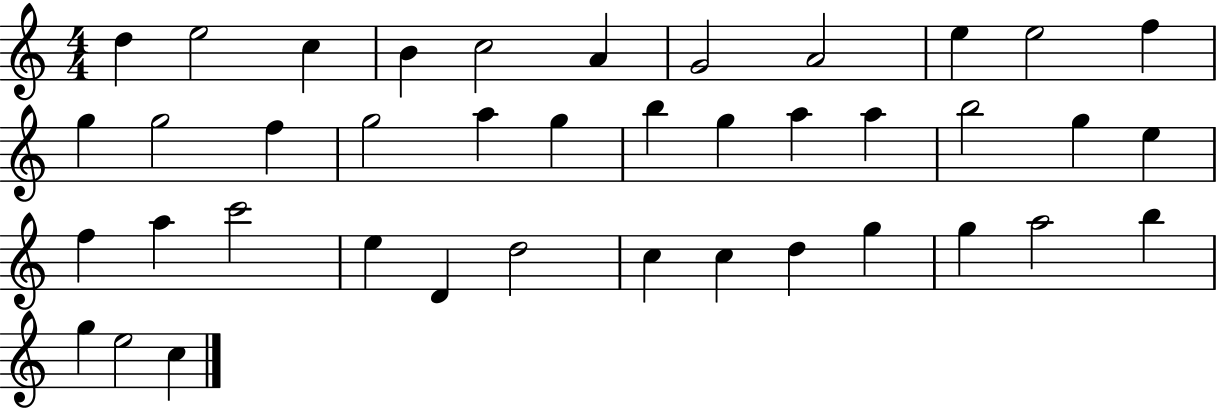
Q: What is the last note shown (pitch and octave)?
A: C5